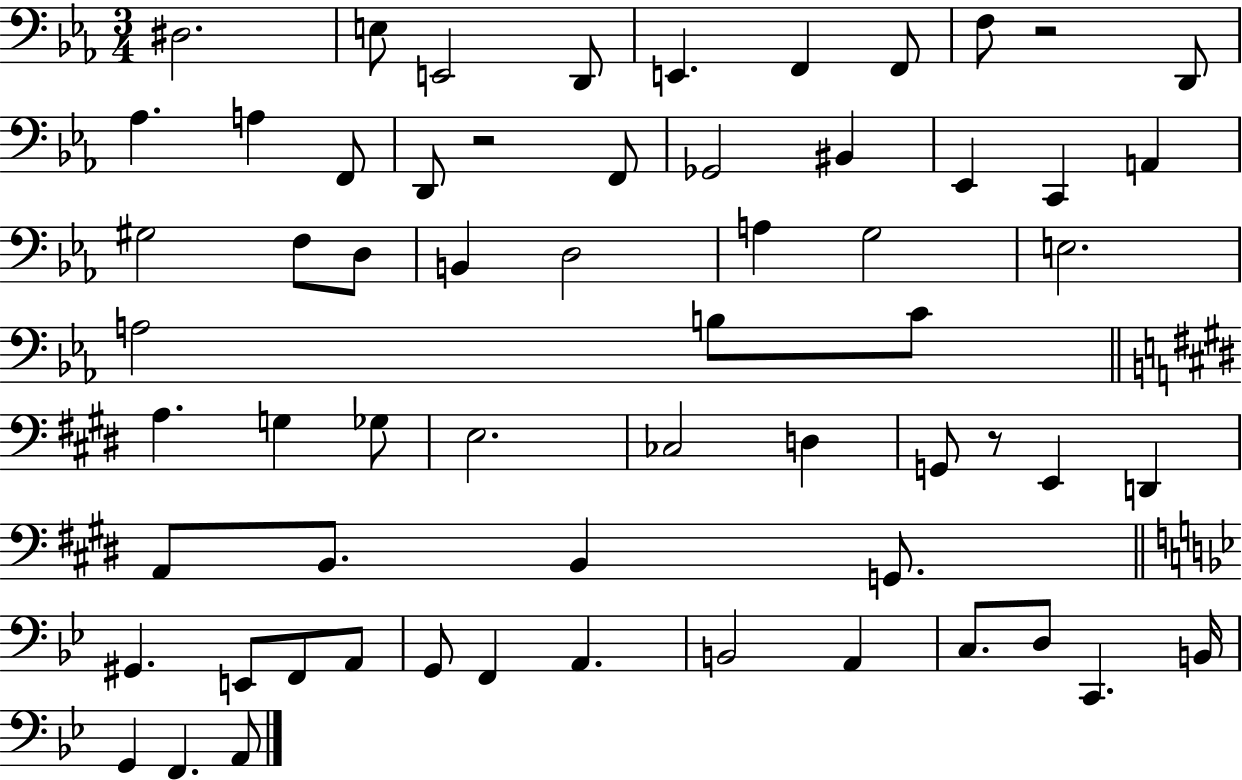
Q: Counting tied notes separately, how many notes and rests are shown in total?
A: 62